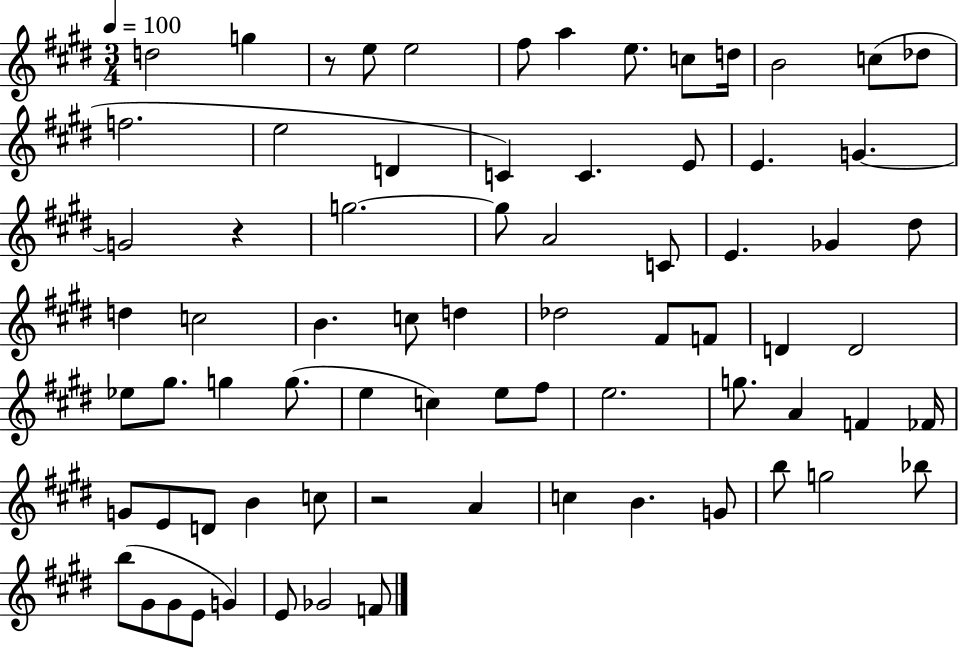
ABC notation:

X:1
T:
M:3/4
L:1/8
Q:1/4=100
K:E
=d4 =g2 | z e e4 | f a2 e3/2 =c =d/2 | B4 (=c _d |
=f6 | e4 =D2 | =C2) =C3 E | E3 =G3- |
=G4 z2 | =g6- | =g A4 =C | E3 _G2 d |
=d2 =c4 | B3 =c =d2 | _d4 F =F | =D2 =D4 |
_e g3/2 =g2 (=g3/2 | e2 =c2) e f | e6 | =g3/2 A2 =F2 _F/2 |
=G E =D B2 =c | z4 A2 | =c2 B3 =G | b =g4 _b |
(b G G E =G2) | E _G4 =F |]